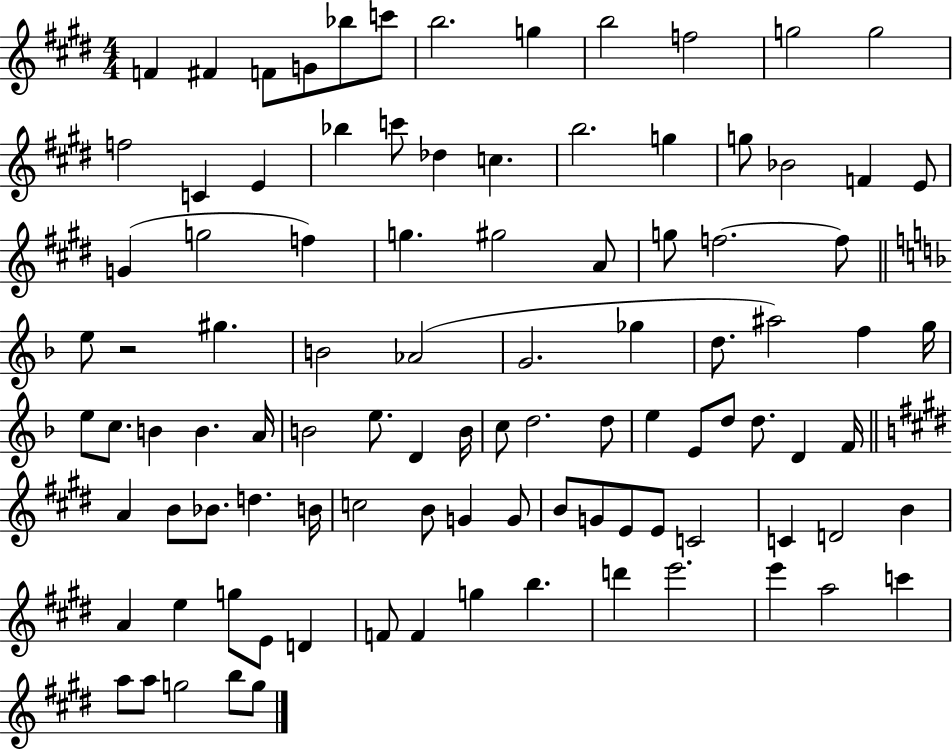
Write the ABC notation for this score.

X:1
T:
M:4/4
L:1/8
K:E
=F2 ^F2 =F =G _b =c' | b6 =g2 | b4 =f4 | =g4 =g4 |
=f4 =C2 E2 | _b2 =c' _d2 =c3 | b6 =g2 | =g _B4 =F2 E |
(=G2 =g4 =f2) | =g3 ^g4 A | =g =f6- =f ||
K:F
e z4 ^g3 | =B4 (_A4 | G6 _g2 | d3/2 ^a4) f2 g/2 |
e c3/2 =B2 =B3 A/2 | =B4 e3/2 D2 =B/2 | c d6 d | e2 E d d3/2 D2 F/2 ||
K:E
A2 B _B3/2 =d3 =B/2 | =c4 B =G2 =G | B =G E E =C4 | =C2 =D4 B2 |
A2 e2 =g E =D2 | =F =F2 =g2 b3 | =d'2 e'6 | e'2 a4 =c'2 |
a a =g4 b =g |]